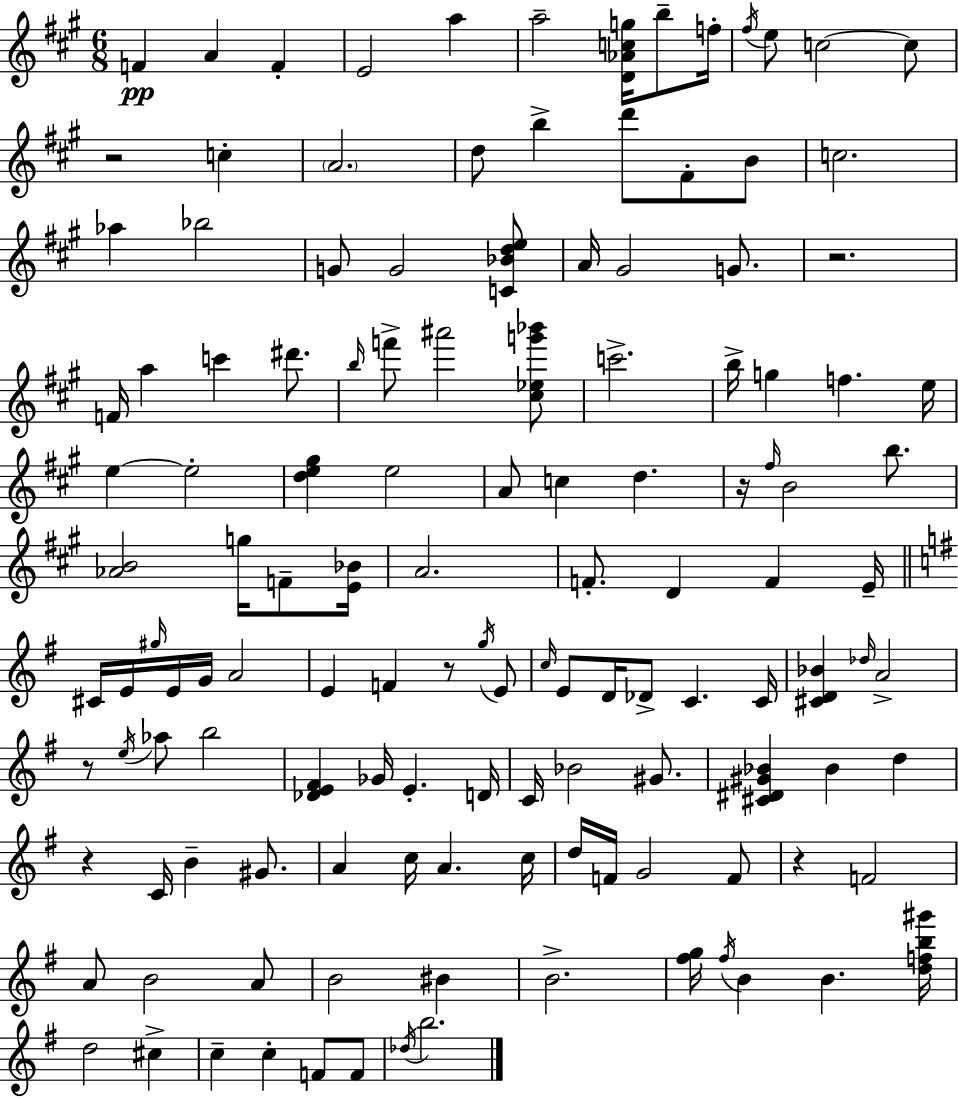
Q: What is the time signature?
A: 6/8